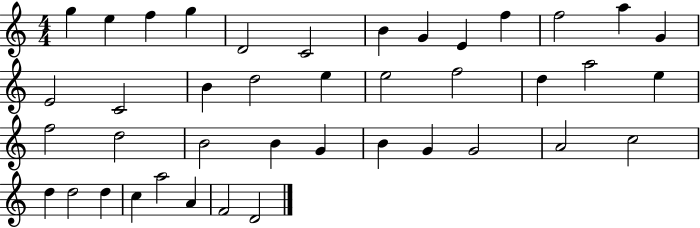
{
  \clef treble
  \numericTimeSignature
  \time 4/4
  \key c \major
  g''4 e''4 f''4 g''4 | d'2 c'2 | b'4 g'4 e'4 f''4 | f''2 a''4 g'4 | \break e'2 c'2 | b'4 d''2 e''4 | e''2 f''2 | d''4 a''2 e''4 | \break f''2 d''2 | b'2 b'4 g'4 | b'4 g'4 g'2 | a'2 c''2 | \break d''4 d''2 d''4 | c''4 a''2 a'4 | f'2 d'2 | \bar "|."
}